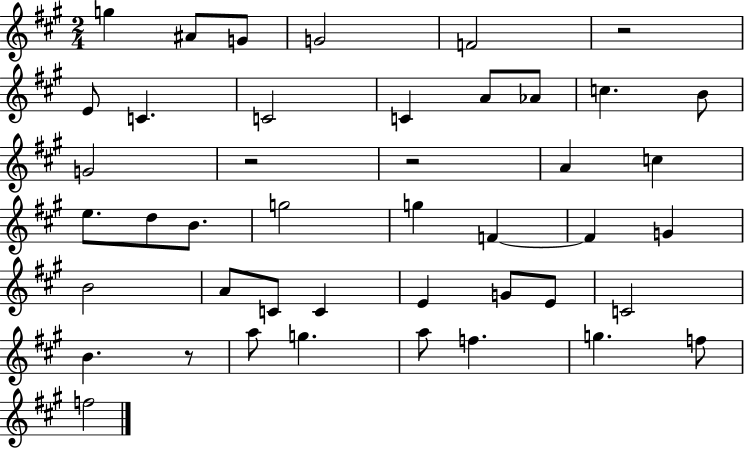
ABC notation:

X:1
T:
M:2/4
L:1/8
K:A
=g2 ^A =G | =G4 | =F4 | z4 |
E =C3 | =C4 | =C2 A _A | =c3 B |
=G4 | z4 | z4 | A2 =c2 |
e3/2 d B3/2 | =g4 | =g2 =F2- | =F2 =G2 |
B4 | A =C =C2 | E2 =G E | =C4 |
B3 z | a =g3 | a =f3 | =g3 =f |
=f4 |]